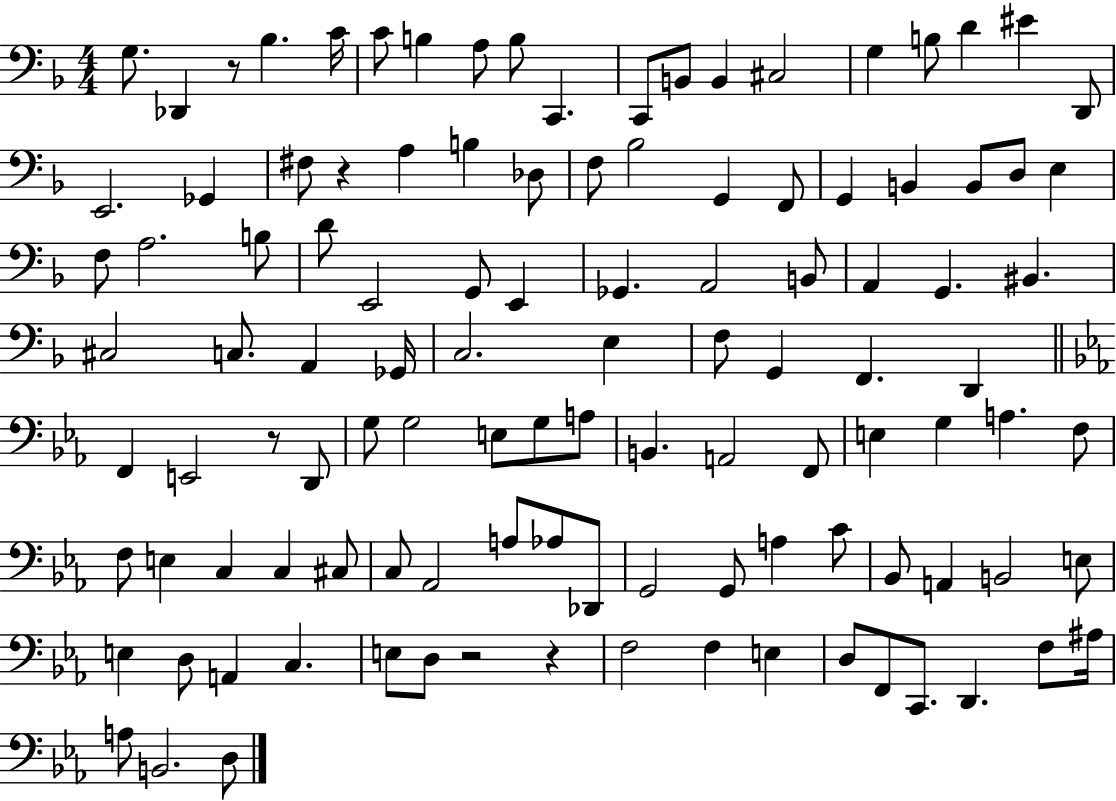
G3/e. Db2/q R/e Bb3/q. C4/s C4/e B3/q A3/e B3/e C2/q. C2/e B2/e B2/q C#3/h G3/q B3/e D4/q E#4/q D2/e E2/h. Gb2/q F#3/e R/q A3/q B3/q Db3/e F3/e Bb3/h G2/q F2/e G2/q B2/q B2/e D3/e E3/q F3/e A3/h. B3/e D4/e E2/h G2/e E2/q Gb2/q. A2/h B2/e A2/q G2/q. B#2/q. C#3/h C3/e. A2/q Gb2/s C3/h. E3/q F3/e G2/q F2/q. D2/q F2/q E2/h R/e D2/e G3/e G3/h E3/e G3/e A3/e B2/q. A2/h F2/e E3/q G3/q A3/q. F3/e F3/e E3/q C3/q C3/q C#3/e C3/e Ab2/h A3/e Ab3/e Db2/e G2/h G2/e A3/q C4/e Bb2/e A2/q B2/h E3/e E3/q D3/e A2/q C3/q. E3/e D3/e R/h R/q F3/h F3/q E3/q D3/e F2/e C2/e. D2/q. F3/e A#3/s A3/e B2/h. D3/e